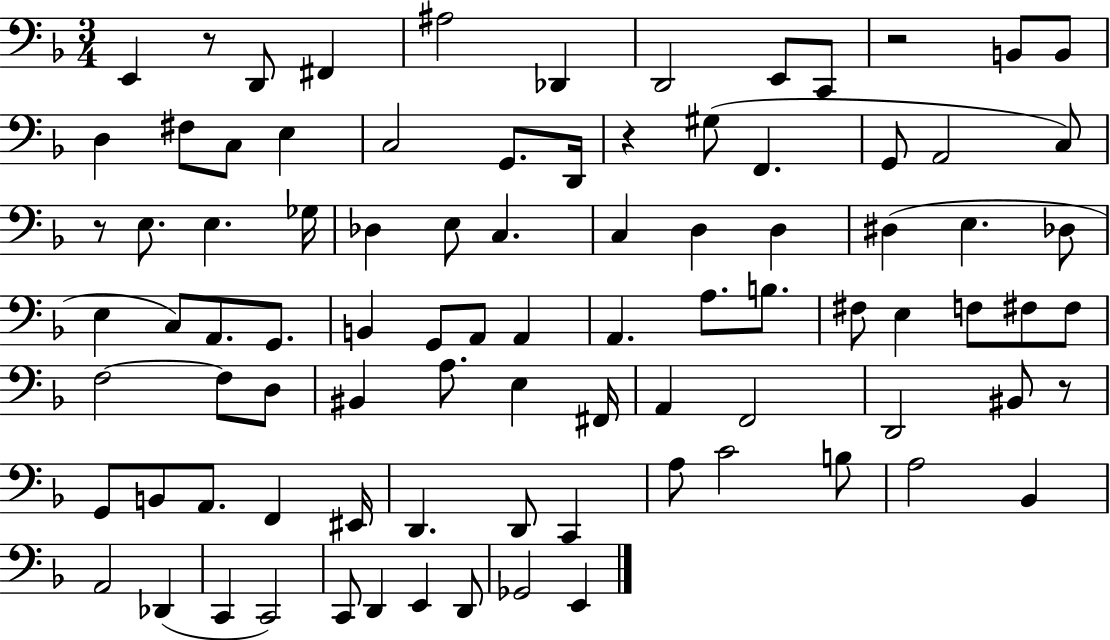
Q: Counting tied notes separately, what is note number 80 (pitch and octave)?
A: D2